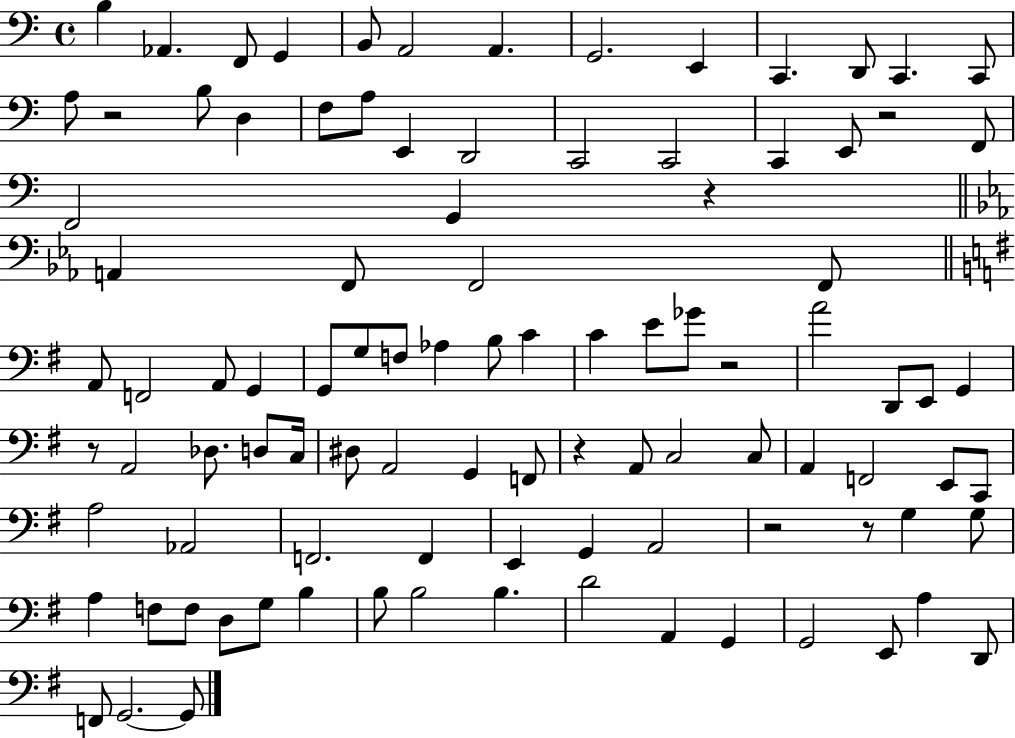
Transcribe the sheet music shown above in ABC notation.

X:1
T:
M:C
L:1/8
K:C clef=bass
B,2 _A,,3 F,, G,,2 | B,, A,,4 A,,3 | G,,6 E,,2 | C,,3 D,, C,,3 C,, |
A, z4 B, D,2 | F, A, E,,2 D,,4 | C,,4 C,,4 | C,,2 E,, z4 F,, |
F,,4 G,,2 z2 ||
K:Eb clef=bass
=A,,2 F,, F,,4 F,, ||
K:G clef=bass
A,, =F,,4 A,, G,,2 | G,, G, =F, _A,2 B, C2 | C2 E _G z4 | A4 D,, E,, G,,2 |
z A,,4 _D,3/2 =D, C,/2 | ^D, A,,4 G,,2 =F,, | z2 A,, C,4 C, | A,,2 =F,,4 E,, C,, |
A,4 _A,,4 | =F,,6 =F,,2 | E,,2 G,,2 A,,4 | z4 z G,2 G, |
A,2 =F, =F, D, G, B,2 | B, B,4 B,3 | D4 A,,2 G,,2 | G,,4 E,, A,2 D,, |
=F,, G,,6- G,, |]